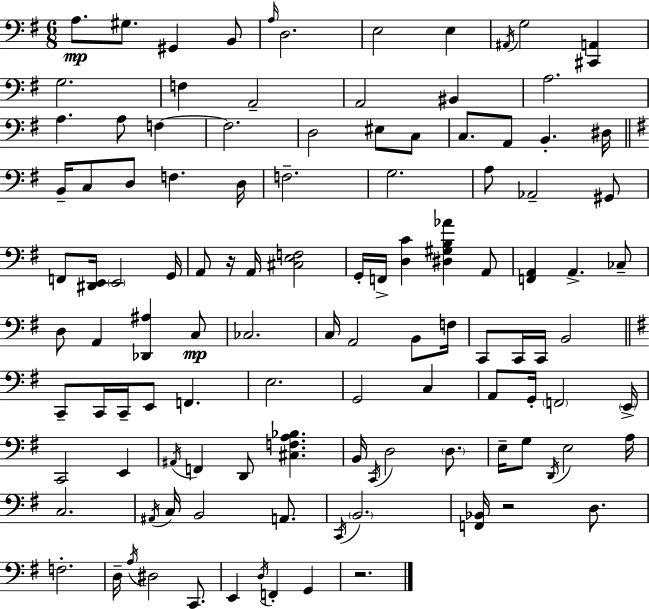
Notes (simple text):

A3/e. G#3/e. G#2/q B2/e {A3/s} D3/h. E3/h E3/q {A#2/s} G3/h [C#2,A2]/q G3/h. F3/q A2/h A2/h B#2/q A3/h. A3/q. A3/e F3/q F3/h. D3/h E#3/e C3/e C3/e. A2/e B2/q. D#3/s B2/s C3/e D3/e F3/q. D3/s F3/h. G3/h. A3/e Ab2/h G#2/e F2/e [D#2,E2]/s E2/h G2/s A2/e R/s A2/s [C#3,E3,F3]/h G2/s F2/s [D3,C4]/q [D#3,G#3,B3,Ab4]/q A2/e [F2,A2]/q A2/q. Cb3/e D3/e A2/q [Db2,A#3]/q C3/e Cb3/h. C3/s A2/h B2/e F3/s C2/e C2/s C2/s B2/h C2/e C2/s C2/s E2/e F2/q. E3/h. G2/h C3/q A2/e G2/s F2/h E2/s C2/h E2/q {A#2/s} F2/q D2/e [C#3,F3,A3,Bb3]/q. B2/s {C2/s} D3/h D3/e. E3/s G3/e {D2/s} E3/h A3/s C3/h. {A#2/s} C3/s B2/h A2/e. {C2/s} B2/h. [F2,Bb2]/s R/h D3/e. F3/h. D3/s {A3/s} D#3/h C2/e. E2/q {D3/s} F2/q G2/q R/h.